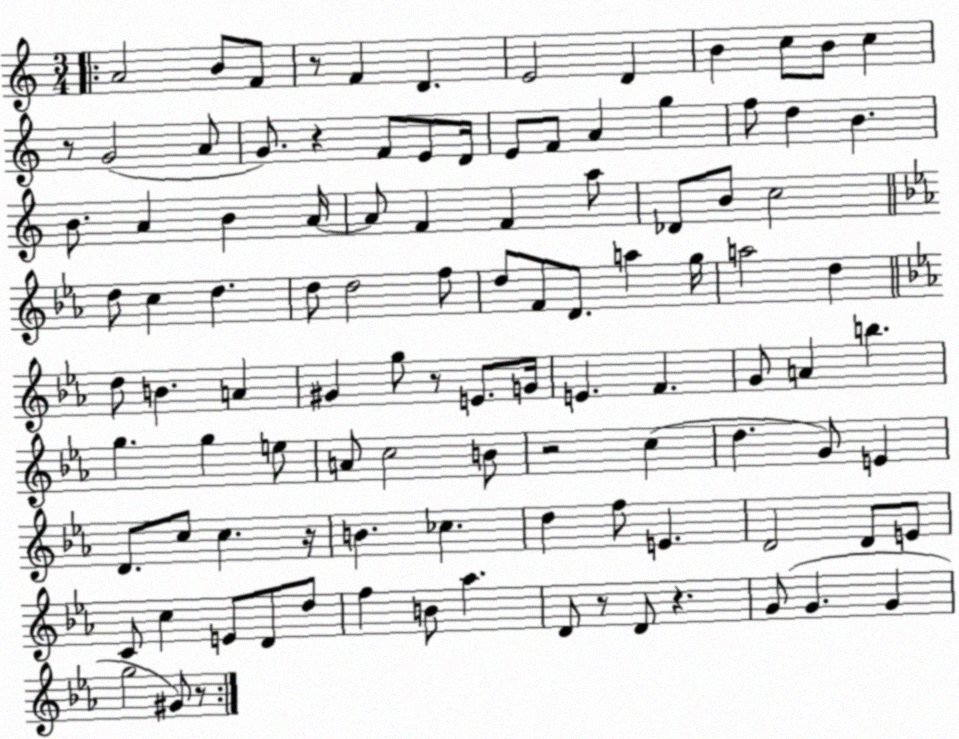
X:1
T:
M:3/4
L:1/8
K:C
|: A4 B F | z F2 D3 | E4 D2 | B2 c B c2 |
z (G4 A | G3/2) z2 F E D/2 | E F A2 g2 | f d2 B3 |
B3/2 A2 B2 A/2- | A F2 F2 a | _D B c4 ||
K:Eb
d c2 d3 | d d4 f | d F D3/2 =a2 g/2 | =a4 d2 ||
K:Eb
d =B3 =A2 | ^G2 =g z =E3/2 =G/2 | =E3 F3 | G =A2 =b3 |
g3 g2 =e | =A c4 =B | z4 (c2 | d3 G) =E2 |
D3/2 c c3 z/2 | =B3 _c3 | d2 f =E3 | D4 D =E |
C c2 =E D d | f2 =B a3 | D z D z3 | (G G3 G2 |
g4 ^G) z :|